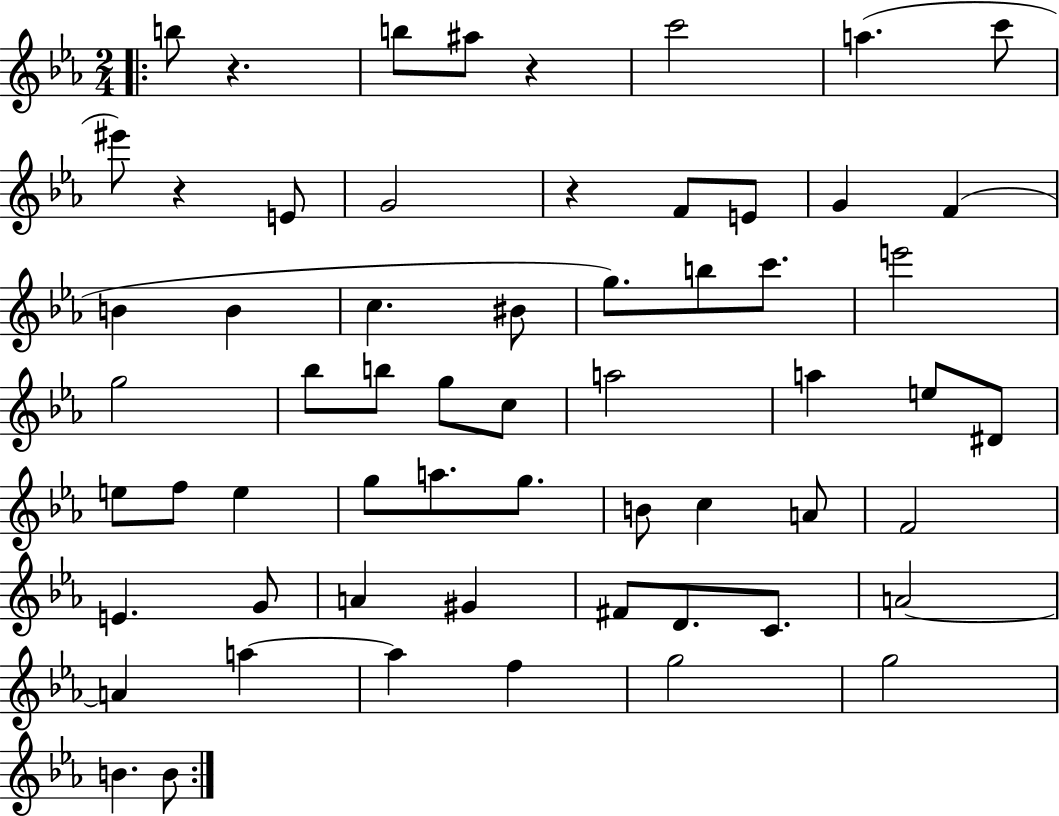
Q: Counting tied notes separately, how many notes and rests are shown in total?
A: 60